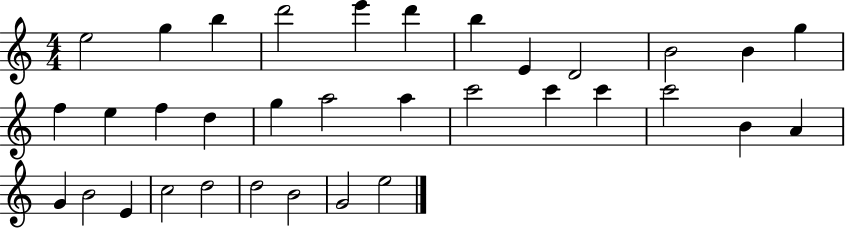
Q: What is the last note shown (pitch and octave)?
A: E5